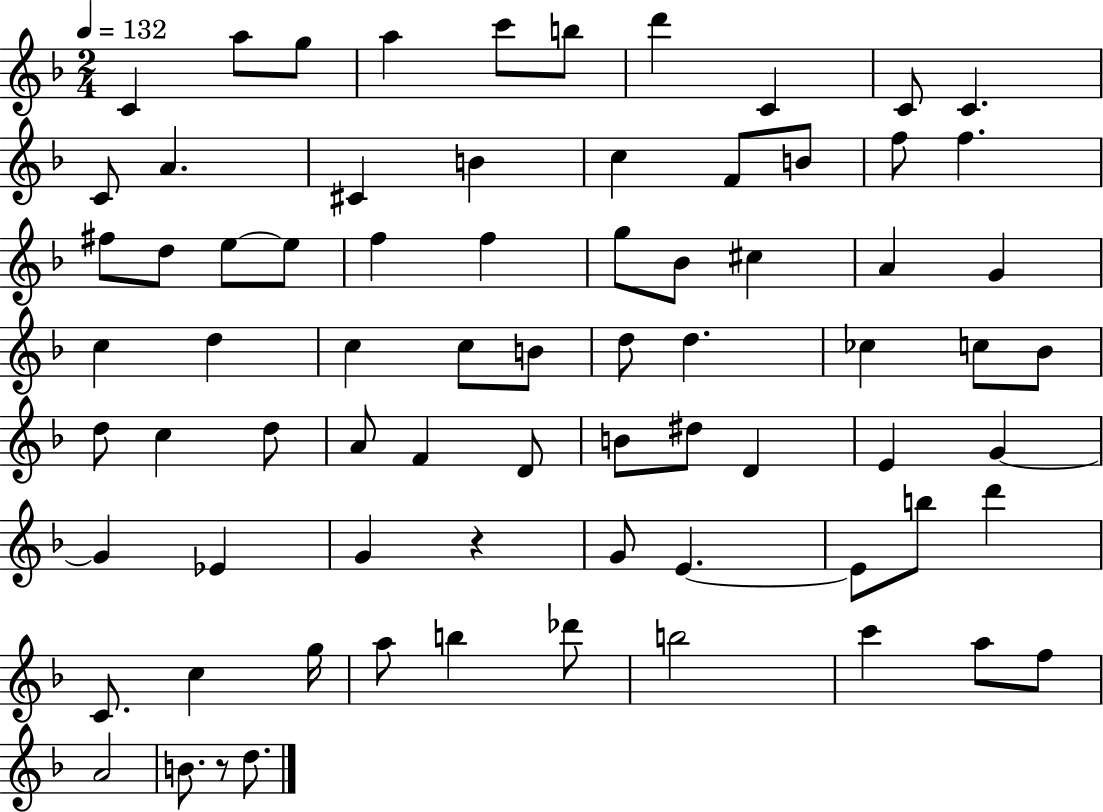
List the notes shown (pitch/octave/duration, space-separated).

C4/q A5/e G5/e A5/q C6/e B5/e D6/q C4/q C4/e C4/q. C4/e A4/q. C#4/q B4/q C5/q F4/e B4/e F5/e F5/q. F#5/e D5/e E5/e E5/e F5/q F5/q G5/e Bb4/e C#5/q A4/q G4/q C5/q D5/q C5/q C5/e B4/e D5/e D5/q. Cb5/q C5/e Bb4/e D5/e C5/q D5/e A4/e F4/q D4/e B4/e D#5/e D4/q E4/q G4/q G4/q Eb4/q G4/q R/q G4/e E4/q. E4/e B5/e D6/q C4/e. C5/q G5/s A5/e B5/q Db6/e B5/h C6/q A5/e F5/e A4/h B4/e. R/e D5/e.